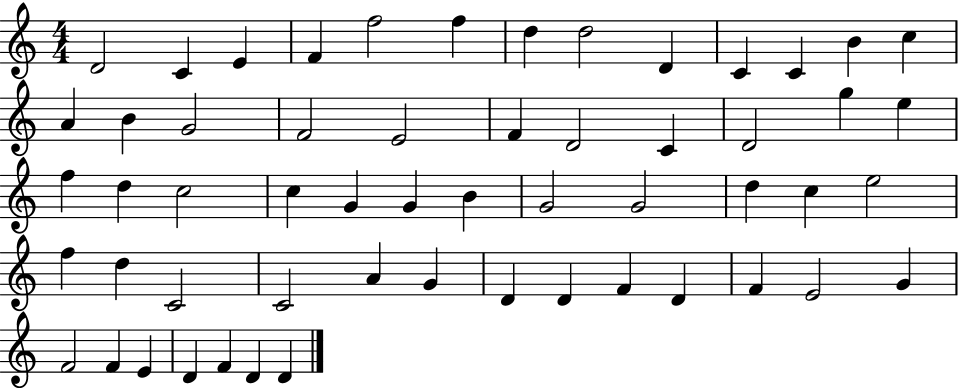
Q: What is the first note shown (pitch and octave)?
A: D4